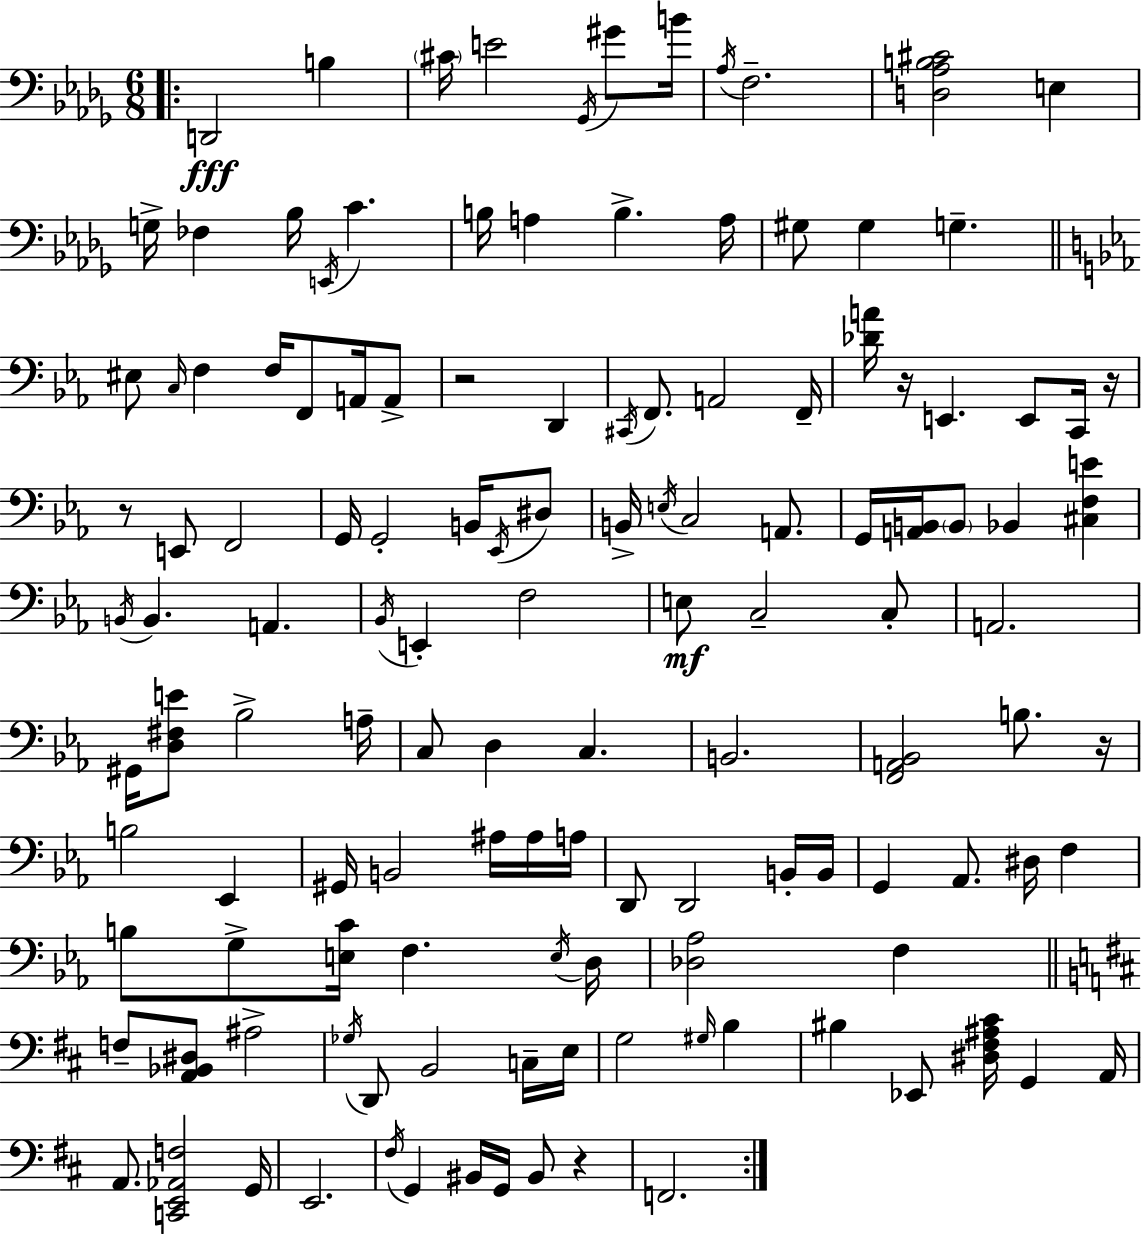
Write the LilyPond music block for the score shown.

{
  \clef bass
  \numericTimeSignature
  \time 6/8
  \key bes \minor
  \repeat volta 2 { \bar ".|:" d,2\fff b4 | \parenthesize cis'16 e'2 \acciaccatura { ges,16 } gis'8 b'16 | \acciaccatura { aes16 } f2.-- | <d aes b cis'>2 e4 | \break g16-> fes4 bes16 \acciaccatura { e,16 } c'4. | b16 a4 b4.-> a16 | gis8 gis4 g4.-- | \bar "||" \break \key c \minor eis8 \grace { c16 } f4 f16 f,8 a,16 a,8-> | r2 d,4 | \acciaccatura { cis,16 } f,8. a,2 f,16-- | <des' a'>16 r16 e,4. e,8 c,16 r16 | \break r8 e,8 f,2 | g,16 g,2-. b,16 \acciaccatura { ees,16 } dis8 | b,16-> \acciaccatura { e16 } c2 a,8. | g,16 <a, b,>16 \parenthesize b,8 bes,4 <cis f e'>4 | \break \acciaccatura { b,16 } b,4. a,4. | \acciaccatura { bes,16 } e,4-. f2 | e8\mf c2-- c8-. | a,2. | \break gis,16 <d fis e'>8 bes2-> a16-- | c8 d4 c4. | b,2. | <f, a, bes,>2 b8. r16 | \break b2 ees,4 | gis,16 b,2 ais16 ais16 a16 | d,8 d,2 b,16-. b,16 | g,4 aes,8. dis16 f4 | \break b8 g8-> <e c'>16 f4. \acciaccatura { e16 } d16 | <des aes>2 f4 | \bar "||" \break \key d \major f8-- <a, bes, dis>8 ais2-> | \acciaccatura { ges16 } d,8 b,2 c16-- e16 | g2 \grace { gis16 } b4 | bis4 ees,8 <dis fis ais cis'>16 g,4 a,16 | \break a,8. <c, e, aes, f>2 g,16 | e,2. | \acciaccatura { fis16 } g,4 bis,16 g,16 bis,8 r4 | f,2. | \break }
}